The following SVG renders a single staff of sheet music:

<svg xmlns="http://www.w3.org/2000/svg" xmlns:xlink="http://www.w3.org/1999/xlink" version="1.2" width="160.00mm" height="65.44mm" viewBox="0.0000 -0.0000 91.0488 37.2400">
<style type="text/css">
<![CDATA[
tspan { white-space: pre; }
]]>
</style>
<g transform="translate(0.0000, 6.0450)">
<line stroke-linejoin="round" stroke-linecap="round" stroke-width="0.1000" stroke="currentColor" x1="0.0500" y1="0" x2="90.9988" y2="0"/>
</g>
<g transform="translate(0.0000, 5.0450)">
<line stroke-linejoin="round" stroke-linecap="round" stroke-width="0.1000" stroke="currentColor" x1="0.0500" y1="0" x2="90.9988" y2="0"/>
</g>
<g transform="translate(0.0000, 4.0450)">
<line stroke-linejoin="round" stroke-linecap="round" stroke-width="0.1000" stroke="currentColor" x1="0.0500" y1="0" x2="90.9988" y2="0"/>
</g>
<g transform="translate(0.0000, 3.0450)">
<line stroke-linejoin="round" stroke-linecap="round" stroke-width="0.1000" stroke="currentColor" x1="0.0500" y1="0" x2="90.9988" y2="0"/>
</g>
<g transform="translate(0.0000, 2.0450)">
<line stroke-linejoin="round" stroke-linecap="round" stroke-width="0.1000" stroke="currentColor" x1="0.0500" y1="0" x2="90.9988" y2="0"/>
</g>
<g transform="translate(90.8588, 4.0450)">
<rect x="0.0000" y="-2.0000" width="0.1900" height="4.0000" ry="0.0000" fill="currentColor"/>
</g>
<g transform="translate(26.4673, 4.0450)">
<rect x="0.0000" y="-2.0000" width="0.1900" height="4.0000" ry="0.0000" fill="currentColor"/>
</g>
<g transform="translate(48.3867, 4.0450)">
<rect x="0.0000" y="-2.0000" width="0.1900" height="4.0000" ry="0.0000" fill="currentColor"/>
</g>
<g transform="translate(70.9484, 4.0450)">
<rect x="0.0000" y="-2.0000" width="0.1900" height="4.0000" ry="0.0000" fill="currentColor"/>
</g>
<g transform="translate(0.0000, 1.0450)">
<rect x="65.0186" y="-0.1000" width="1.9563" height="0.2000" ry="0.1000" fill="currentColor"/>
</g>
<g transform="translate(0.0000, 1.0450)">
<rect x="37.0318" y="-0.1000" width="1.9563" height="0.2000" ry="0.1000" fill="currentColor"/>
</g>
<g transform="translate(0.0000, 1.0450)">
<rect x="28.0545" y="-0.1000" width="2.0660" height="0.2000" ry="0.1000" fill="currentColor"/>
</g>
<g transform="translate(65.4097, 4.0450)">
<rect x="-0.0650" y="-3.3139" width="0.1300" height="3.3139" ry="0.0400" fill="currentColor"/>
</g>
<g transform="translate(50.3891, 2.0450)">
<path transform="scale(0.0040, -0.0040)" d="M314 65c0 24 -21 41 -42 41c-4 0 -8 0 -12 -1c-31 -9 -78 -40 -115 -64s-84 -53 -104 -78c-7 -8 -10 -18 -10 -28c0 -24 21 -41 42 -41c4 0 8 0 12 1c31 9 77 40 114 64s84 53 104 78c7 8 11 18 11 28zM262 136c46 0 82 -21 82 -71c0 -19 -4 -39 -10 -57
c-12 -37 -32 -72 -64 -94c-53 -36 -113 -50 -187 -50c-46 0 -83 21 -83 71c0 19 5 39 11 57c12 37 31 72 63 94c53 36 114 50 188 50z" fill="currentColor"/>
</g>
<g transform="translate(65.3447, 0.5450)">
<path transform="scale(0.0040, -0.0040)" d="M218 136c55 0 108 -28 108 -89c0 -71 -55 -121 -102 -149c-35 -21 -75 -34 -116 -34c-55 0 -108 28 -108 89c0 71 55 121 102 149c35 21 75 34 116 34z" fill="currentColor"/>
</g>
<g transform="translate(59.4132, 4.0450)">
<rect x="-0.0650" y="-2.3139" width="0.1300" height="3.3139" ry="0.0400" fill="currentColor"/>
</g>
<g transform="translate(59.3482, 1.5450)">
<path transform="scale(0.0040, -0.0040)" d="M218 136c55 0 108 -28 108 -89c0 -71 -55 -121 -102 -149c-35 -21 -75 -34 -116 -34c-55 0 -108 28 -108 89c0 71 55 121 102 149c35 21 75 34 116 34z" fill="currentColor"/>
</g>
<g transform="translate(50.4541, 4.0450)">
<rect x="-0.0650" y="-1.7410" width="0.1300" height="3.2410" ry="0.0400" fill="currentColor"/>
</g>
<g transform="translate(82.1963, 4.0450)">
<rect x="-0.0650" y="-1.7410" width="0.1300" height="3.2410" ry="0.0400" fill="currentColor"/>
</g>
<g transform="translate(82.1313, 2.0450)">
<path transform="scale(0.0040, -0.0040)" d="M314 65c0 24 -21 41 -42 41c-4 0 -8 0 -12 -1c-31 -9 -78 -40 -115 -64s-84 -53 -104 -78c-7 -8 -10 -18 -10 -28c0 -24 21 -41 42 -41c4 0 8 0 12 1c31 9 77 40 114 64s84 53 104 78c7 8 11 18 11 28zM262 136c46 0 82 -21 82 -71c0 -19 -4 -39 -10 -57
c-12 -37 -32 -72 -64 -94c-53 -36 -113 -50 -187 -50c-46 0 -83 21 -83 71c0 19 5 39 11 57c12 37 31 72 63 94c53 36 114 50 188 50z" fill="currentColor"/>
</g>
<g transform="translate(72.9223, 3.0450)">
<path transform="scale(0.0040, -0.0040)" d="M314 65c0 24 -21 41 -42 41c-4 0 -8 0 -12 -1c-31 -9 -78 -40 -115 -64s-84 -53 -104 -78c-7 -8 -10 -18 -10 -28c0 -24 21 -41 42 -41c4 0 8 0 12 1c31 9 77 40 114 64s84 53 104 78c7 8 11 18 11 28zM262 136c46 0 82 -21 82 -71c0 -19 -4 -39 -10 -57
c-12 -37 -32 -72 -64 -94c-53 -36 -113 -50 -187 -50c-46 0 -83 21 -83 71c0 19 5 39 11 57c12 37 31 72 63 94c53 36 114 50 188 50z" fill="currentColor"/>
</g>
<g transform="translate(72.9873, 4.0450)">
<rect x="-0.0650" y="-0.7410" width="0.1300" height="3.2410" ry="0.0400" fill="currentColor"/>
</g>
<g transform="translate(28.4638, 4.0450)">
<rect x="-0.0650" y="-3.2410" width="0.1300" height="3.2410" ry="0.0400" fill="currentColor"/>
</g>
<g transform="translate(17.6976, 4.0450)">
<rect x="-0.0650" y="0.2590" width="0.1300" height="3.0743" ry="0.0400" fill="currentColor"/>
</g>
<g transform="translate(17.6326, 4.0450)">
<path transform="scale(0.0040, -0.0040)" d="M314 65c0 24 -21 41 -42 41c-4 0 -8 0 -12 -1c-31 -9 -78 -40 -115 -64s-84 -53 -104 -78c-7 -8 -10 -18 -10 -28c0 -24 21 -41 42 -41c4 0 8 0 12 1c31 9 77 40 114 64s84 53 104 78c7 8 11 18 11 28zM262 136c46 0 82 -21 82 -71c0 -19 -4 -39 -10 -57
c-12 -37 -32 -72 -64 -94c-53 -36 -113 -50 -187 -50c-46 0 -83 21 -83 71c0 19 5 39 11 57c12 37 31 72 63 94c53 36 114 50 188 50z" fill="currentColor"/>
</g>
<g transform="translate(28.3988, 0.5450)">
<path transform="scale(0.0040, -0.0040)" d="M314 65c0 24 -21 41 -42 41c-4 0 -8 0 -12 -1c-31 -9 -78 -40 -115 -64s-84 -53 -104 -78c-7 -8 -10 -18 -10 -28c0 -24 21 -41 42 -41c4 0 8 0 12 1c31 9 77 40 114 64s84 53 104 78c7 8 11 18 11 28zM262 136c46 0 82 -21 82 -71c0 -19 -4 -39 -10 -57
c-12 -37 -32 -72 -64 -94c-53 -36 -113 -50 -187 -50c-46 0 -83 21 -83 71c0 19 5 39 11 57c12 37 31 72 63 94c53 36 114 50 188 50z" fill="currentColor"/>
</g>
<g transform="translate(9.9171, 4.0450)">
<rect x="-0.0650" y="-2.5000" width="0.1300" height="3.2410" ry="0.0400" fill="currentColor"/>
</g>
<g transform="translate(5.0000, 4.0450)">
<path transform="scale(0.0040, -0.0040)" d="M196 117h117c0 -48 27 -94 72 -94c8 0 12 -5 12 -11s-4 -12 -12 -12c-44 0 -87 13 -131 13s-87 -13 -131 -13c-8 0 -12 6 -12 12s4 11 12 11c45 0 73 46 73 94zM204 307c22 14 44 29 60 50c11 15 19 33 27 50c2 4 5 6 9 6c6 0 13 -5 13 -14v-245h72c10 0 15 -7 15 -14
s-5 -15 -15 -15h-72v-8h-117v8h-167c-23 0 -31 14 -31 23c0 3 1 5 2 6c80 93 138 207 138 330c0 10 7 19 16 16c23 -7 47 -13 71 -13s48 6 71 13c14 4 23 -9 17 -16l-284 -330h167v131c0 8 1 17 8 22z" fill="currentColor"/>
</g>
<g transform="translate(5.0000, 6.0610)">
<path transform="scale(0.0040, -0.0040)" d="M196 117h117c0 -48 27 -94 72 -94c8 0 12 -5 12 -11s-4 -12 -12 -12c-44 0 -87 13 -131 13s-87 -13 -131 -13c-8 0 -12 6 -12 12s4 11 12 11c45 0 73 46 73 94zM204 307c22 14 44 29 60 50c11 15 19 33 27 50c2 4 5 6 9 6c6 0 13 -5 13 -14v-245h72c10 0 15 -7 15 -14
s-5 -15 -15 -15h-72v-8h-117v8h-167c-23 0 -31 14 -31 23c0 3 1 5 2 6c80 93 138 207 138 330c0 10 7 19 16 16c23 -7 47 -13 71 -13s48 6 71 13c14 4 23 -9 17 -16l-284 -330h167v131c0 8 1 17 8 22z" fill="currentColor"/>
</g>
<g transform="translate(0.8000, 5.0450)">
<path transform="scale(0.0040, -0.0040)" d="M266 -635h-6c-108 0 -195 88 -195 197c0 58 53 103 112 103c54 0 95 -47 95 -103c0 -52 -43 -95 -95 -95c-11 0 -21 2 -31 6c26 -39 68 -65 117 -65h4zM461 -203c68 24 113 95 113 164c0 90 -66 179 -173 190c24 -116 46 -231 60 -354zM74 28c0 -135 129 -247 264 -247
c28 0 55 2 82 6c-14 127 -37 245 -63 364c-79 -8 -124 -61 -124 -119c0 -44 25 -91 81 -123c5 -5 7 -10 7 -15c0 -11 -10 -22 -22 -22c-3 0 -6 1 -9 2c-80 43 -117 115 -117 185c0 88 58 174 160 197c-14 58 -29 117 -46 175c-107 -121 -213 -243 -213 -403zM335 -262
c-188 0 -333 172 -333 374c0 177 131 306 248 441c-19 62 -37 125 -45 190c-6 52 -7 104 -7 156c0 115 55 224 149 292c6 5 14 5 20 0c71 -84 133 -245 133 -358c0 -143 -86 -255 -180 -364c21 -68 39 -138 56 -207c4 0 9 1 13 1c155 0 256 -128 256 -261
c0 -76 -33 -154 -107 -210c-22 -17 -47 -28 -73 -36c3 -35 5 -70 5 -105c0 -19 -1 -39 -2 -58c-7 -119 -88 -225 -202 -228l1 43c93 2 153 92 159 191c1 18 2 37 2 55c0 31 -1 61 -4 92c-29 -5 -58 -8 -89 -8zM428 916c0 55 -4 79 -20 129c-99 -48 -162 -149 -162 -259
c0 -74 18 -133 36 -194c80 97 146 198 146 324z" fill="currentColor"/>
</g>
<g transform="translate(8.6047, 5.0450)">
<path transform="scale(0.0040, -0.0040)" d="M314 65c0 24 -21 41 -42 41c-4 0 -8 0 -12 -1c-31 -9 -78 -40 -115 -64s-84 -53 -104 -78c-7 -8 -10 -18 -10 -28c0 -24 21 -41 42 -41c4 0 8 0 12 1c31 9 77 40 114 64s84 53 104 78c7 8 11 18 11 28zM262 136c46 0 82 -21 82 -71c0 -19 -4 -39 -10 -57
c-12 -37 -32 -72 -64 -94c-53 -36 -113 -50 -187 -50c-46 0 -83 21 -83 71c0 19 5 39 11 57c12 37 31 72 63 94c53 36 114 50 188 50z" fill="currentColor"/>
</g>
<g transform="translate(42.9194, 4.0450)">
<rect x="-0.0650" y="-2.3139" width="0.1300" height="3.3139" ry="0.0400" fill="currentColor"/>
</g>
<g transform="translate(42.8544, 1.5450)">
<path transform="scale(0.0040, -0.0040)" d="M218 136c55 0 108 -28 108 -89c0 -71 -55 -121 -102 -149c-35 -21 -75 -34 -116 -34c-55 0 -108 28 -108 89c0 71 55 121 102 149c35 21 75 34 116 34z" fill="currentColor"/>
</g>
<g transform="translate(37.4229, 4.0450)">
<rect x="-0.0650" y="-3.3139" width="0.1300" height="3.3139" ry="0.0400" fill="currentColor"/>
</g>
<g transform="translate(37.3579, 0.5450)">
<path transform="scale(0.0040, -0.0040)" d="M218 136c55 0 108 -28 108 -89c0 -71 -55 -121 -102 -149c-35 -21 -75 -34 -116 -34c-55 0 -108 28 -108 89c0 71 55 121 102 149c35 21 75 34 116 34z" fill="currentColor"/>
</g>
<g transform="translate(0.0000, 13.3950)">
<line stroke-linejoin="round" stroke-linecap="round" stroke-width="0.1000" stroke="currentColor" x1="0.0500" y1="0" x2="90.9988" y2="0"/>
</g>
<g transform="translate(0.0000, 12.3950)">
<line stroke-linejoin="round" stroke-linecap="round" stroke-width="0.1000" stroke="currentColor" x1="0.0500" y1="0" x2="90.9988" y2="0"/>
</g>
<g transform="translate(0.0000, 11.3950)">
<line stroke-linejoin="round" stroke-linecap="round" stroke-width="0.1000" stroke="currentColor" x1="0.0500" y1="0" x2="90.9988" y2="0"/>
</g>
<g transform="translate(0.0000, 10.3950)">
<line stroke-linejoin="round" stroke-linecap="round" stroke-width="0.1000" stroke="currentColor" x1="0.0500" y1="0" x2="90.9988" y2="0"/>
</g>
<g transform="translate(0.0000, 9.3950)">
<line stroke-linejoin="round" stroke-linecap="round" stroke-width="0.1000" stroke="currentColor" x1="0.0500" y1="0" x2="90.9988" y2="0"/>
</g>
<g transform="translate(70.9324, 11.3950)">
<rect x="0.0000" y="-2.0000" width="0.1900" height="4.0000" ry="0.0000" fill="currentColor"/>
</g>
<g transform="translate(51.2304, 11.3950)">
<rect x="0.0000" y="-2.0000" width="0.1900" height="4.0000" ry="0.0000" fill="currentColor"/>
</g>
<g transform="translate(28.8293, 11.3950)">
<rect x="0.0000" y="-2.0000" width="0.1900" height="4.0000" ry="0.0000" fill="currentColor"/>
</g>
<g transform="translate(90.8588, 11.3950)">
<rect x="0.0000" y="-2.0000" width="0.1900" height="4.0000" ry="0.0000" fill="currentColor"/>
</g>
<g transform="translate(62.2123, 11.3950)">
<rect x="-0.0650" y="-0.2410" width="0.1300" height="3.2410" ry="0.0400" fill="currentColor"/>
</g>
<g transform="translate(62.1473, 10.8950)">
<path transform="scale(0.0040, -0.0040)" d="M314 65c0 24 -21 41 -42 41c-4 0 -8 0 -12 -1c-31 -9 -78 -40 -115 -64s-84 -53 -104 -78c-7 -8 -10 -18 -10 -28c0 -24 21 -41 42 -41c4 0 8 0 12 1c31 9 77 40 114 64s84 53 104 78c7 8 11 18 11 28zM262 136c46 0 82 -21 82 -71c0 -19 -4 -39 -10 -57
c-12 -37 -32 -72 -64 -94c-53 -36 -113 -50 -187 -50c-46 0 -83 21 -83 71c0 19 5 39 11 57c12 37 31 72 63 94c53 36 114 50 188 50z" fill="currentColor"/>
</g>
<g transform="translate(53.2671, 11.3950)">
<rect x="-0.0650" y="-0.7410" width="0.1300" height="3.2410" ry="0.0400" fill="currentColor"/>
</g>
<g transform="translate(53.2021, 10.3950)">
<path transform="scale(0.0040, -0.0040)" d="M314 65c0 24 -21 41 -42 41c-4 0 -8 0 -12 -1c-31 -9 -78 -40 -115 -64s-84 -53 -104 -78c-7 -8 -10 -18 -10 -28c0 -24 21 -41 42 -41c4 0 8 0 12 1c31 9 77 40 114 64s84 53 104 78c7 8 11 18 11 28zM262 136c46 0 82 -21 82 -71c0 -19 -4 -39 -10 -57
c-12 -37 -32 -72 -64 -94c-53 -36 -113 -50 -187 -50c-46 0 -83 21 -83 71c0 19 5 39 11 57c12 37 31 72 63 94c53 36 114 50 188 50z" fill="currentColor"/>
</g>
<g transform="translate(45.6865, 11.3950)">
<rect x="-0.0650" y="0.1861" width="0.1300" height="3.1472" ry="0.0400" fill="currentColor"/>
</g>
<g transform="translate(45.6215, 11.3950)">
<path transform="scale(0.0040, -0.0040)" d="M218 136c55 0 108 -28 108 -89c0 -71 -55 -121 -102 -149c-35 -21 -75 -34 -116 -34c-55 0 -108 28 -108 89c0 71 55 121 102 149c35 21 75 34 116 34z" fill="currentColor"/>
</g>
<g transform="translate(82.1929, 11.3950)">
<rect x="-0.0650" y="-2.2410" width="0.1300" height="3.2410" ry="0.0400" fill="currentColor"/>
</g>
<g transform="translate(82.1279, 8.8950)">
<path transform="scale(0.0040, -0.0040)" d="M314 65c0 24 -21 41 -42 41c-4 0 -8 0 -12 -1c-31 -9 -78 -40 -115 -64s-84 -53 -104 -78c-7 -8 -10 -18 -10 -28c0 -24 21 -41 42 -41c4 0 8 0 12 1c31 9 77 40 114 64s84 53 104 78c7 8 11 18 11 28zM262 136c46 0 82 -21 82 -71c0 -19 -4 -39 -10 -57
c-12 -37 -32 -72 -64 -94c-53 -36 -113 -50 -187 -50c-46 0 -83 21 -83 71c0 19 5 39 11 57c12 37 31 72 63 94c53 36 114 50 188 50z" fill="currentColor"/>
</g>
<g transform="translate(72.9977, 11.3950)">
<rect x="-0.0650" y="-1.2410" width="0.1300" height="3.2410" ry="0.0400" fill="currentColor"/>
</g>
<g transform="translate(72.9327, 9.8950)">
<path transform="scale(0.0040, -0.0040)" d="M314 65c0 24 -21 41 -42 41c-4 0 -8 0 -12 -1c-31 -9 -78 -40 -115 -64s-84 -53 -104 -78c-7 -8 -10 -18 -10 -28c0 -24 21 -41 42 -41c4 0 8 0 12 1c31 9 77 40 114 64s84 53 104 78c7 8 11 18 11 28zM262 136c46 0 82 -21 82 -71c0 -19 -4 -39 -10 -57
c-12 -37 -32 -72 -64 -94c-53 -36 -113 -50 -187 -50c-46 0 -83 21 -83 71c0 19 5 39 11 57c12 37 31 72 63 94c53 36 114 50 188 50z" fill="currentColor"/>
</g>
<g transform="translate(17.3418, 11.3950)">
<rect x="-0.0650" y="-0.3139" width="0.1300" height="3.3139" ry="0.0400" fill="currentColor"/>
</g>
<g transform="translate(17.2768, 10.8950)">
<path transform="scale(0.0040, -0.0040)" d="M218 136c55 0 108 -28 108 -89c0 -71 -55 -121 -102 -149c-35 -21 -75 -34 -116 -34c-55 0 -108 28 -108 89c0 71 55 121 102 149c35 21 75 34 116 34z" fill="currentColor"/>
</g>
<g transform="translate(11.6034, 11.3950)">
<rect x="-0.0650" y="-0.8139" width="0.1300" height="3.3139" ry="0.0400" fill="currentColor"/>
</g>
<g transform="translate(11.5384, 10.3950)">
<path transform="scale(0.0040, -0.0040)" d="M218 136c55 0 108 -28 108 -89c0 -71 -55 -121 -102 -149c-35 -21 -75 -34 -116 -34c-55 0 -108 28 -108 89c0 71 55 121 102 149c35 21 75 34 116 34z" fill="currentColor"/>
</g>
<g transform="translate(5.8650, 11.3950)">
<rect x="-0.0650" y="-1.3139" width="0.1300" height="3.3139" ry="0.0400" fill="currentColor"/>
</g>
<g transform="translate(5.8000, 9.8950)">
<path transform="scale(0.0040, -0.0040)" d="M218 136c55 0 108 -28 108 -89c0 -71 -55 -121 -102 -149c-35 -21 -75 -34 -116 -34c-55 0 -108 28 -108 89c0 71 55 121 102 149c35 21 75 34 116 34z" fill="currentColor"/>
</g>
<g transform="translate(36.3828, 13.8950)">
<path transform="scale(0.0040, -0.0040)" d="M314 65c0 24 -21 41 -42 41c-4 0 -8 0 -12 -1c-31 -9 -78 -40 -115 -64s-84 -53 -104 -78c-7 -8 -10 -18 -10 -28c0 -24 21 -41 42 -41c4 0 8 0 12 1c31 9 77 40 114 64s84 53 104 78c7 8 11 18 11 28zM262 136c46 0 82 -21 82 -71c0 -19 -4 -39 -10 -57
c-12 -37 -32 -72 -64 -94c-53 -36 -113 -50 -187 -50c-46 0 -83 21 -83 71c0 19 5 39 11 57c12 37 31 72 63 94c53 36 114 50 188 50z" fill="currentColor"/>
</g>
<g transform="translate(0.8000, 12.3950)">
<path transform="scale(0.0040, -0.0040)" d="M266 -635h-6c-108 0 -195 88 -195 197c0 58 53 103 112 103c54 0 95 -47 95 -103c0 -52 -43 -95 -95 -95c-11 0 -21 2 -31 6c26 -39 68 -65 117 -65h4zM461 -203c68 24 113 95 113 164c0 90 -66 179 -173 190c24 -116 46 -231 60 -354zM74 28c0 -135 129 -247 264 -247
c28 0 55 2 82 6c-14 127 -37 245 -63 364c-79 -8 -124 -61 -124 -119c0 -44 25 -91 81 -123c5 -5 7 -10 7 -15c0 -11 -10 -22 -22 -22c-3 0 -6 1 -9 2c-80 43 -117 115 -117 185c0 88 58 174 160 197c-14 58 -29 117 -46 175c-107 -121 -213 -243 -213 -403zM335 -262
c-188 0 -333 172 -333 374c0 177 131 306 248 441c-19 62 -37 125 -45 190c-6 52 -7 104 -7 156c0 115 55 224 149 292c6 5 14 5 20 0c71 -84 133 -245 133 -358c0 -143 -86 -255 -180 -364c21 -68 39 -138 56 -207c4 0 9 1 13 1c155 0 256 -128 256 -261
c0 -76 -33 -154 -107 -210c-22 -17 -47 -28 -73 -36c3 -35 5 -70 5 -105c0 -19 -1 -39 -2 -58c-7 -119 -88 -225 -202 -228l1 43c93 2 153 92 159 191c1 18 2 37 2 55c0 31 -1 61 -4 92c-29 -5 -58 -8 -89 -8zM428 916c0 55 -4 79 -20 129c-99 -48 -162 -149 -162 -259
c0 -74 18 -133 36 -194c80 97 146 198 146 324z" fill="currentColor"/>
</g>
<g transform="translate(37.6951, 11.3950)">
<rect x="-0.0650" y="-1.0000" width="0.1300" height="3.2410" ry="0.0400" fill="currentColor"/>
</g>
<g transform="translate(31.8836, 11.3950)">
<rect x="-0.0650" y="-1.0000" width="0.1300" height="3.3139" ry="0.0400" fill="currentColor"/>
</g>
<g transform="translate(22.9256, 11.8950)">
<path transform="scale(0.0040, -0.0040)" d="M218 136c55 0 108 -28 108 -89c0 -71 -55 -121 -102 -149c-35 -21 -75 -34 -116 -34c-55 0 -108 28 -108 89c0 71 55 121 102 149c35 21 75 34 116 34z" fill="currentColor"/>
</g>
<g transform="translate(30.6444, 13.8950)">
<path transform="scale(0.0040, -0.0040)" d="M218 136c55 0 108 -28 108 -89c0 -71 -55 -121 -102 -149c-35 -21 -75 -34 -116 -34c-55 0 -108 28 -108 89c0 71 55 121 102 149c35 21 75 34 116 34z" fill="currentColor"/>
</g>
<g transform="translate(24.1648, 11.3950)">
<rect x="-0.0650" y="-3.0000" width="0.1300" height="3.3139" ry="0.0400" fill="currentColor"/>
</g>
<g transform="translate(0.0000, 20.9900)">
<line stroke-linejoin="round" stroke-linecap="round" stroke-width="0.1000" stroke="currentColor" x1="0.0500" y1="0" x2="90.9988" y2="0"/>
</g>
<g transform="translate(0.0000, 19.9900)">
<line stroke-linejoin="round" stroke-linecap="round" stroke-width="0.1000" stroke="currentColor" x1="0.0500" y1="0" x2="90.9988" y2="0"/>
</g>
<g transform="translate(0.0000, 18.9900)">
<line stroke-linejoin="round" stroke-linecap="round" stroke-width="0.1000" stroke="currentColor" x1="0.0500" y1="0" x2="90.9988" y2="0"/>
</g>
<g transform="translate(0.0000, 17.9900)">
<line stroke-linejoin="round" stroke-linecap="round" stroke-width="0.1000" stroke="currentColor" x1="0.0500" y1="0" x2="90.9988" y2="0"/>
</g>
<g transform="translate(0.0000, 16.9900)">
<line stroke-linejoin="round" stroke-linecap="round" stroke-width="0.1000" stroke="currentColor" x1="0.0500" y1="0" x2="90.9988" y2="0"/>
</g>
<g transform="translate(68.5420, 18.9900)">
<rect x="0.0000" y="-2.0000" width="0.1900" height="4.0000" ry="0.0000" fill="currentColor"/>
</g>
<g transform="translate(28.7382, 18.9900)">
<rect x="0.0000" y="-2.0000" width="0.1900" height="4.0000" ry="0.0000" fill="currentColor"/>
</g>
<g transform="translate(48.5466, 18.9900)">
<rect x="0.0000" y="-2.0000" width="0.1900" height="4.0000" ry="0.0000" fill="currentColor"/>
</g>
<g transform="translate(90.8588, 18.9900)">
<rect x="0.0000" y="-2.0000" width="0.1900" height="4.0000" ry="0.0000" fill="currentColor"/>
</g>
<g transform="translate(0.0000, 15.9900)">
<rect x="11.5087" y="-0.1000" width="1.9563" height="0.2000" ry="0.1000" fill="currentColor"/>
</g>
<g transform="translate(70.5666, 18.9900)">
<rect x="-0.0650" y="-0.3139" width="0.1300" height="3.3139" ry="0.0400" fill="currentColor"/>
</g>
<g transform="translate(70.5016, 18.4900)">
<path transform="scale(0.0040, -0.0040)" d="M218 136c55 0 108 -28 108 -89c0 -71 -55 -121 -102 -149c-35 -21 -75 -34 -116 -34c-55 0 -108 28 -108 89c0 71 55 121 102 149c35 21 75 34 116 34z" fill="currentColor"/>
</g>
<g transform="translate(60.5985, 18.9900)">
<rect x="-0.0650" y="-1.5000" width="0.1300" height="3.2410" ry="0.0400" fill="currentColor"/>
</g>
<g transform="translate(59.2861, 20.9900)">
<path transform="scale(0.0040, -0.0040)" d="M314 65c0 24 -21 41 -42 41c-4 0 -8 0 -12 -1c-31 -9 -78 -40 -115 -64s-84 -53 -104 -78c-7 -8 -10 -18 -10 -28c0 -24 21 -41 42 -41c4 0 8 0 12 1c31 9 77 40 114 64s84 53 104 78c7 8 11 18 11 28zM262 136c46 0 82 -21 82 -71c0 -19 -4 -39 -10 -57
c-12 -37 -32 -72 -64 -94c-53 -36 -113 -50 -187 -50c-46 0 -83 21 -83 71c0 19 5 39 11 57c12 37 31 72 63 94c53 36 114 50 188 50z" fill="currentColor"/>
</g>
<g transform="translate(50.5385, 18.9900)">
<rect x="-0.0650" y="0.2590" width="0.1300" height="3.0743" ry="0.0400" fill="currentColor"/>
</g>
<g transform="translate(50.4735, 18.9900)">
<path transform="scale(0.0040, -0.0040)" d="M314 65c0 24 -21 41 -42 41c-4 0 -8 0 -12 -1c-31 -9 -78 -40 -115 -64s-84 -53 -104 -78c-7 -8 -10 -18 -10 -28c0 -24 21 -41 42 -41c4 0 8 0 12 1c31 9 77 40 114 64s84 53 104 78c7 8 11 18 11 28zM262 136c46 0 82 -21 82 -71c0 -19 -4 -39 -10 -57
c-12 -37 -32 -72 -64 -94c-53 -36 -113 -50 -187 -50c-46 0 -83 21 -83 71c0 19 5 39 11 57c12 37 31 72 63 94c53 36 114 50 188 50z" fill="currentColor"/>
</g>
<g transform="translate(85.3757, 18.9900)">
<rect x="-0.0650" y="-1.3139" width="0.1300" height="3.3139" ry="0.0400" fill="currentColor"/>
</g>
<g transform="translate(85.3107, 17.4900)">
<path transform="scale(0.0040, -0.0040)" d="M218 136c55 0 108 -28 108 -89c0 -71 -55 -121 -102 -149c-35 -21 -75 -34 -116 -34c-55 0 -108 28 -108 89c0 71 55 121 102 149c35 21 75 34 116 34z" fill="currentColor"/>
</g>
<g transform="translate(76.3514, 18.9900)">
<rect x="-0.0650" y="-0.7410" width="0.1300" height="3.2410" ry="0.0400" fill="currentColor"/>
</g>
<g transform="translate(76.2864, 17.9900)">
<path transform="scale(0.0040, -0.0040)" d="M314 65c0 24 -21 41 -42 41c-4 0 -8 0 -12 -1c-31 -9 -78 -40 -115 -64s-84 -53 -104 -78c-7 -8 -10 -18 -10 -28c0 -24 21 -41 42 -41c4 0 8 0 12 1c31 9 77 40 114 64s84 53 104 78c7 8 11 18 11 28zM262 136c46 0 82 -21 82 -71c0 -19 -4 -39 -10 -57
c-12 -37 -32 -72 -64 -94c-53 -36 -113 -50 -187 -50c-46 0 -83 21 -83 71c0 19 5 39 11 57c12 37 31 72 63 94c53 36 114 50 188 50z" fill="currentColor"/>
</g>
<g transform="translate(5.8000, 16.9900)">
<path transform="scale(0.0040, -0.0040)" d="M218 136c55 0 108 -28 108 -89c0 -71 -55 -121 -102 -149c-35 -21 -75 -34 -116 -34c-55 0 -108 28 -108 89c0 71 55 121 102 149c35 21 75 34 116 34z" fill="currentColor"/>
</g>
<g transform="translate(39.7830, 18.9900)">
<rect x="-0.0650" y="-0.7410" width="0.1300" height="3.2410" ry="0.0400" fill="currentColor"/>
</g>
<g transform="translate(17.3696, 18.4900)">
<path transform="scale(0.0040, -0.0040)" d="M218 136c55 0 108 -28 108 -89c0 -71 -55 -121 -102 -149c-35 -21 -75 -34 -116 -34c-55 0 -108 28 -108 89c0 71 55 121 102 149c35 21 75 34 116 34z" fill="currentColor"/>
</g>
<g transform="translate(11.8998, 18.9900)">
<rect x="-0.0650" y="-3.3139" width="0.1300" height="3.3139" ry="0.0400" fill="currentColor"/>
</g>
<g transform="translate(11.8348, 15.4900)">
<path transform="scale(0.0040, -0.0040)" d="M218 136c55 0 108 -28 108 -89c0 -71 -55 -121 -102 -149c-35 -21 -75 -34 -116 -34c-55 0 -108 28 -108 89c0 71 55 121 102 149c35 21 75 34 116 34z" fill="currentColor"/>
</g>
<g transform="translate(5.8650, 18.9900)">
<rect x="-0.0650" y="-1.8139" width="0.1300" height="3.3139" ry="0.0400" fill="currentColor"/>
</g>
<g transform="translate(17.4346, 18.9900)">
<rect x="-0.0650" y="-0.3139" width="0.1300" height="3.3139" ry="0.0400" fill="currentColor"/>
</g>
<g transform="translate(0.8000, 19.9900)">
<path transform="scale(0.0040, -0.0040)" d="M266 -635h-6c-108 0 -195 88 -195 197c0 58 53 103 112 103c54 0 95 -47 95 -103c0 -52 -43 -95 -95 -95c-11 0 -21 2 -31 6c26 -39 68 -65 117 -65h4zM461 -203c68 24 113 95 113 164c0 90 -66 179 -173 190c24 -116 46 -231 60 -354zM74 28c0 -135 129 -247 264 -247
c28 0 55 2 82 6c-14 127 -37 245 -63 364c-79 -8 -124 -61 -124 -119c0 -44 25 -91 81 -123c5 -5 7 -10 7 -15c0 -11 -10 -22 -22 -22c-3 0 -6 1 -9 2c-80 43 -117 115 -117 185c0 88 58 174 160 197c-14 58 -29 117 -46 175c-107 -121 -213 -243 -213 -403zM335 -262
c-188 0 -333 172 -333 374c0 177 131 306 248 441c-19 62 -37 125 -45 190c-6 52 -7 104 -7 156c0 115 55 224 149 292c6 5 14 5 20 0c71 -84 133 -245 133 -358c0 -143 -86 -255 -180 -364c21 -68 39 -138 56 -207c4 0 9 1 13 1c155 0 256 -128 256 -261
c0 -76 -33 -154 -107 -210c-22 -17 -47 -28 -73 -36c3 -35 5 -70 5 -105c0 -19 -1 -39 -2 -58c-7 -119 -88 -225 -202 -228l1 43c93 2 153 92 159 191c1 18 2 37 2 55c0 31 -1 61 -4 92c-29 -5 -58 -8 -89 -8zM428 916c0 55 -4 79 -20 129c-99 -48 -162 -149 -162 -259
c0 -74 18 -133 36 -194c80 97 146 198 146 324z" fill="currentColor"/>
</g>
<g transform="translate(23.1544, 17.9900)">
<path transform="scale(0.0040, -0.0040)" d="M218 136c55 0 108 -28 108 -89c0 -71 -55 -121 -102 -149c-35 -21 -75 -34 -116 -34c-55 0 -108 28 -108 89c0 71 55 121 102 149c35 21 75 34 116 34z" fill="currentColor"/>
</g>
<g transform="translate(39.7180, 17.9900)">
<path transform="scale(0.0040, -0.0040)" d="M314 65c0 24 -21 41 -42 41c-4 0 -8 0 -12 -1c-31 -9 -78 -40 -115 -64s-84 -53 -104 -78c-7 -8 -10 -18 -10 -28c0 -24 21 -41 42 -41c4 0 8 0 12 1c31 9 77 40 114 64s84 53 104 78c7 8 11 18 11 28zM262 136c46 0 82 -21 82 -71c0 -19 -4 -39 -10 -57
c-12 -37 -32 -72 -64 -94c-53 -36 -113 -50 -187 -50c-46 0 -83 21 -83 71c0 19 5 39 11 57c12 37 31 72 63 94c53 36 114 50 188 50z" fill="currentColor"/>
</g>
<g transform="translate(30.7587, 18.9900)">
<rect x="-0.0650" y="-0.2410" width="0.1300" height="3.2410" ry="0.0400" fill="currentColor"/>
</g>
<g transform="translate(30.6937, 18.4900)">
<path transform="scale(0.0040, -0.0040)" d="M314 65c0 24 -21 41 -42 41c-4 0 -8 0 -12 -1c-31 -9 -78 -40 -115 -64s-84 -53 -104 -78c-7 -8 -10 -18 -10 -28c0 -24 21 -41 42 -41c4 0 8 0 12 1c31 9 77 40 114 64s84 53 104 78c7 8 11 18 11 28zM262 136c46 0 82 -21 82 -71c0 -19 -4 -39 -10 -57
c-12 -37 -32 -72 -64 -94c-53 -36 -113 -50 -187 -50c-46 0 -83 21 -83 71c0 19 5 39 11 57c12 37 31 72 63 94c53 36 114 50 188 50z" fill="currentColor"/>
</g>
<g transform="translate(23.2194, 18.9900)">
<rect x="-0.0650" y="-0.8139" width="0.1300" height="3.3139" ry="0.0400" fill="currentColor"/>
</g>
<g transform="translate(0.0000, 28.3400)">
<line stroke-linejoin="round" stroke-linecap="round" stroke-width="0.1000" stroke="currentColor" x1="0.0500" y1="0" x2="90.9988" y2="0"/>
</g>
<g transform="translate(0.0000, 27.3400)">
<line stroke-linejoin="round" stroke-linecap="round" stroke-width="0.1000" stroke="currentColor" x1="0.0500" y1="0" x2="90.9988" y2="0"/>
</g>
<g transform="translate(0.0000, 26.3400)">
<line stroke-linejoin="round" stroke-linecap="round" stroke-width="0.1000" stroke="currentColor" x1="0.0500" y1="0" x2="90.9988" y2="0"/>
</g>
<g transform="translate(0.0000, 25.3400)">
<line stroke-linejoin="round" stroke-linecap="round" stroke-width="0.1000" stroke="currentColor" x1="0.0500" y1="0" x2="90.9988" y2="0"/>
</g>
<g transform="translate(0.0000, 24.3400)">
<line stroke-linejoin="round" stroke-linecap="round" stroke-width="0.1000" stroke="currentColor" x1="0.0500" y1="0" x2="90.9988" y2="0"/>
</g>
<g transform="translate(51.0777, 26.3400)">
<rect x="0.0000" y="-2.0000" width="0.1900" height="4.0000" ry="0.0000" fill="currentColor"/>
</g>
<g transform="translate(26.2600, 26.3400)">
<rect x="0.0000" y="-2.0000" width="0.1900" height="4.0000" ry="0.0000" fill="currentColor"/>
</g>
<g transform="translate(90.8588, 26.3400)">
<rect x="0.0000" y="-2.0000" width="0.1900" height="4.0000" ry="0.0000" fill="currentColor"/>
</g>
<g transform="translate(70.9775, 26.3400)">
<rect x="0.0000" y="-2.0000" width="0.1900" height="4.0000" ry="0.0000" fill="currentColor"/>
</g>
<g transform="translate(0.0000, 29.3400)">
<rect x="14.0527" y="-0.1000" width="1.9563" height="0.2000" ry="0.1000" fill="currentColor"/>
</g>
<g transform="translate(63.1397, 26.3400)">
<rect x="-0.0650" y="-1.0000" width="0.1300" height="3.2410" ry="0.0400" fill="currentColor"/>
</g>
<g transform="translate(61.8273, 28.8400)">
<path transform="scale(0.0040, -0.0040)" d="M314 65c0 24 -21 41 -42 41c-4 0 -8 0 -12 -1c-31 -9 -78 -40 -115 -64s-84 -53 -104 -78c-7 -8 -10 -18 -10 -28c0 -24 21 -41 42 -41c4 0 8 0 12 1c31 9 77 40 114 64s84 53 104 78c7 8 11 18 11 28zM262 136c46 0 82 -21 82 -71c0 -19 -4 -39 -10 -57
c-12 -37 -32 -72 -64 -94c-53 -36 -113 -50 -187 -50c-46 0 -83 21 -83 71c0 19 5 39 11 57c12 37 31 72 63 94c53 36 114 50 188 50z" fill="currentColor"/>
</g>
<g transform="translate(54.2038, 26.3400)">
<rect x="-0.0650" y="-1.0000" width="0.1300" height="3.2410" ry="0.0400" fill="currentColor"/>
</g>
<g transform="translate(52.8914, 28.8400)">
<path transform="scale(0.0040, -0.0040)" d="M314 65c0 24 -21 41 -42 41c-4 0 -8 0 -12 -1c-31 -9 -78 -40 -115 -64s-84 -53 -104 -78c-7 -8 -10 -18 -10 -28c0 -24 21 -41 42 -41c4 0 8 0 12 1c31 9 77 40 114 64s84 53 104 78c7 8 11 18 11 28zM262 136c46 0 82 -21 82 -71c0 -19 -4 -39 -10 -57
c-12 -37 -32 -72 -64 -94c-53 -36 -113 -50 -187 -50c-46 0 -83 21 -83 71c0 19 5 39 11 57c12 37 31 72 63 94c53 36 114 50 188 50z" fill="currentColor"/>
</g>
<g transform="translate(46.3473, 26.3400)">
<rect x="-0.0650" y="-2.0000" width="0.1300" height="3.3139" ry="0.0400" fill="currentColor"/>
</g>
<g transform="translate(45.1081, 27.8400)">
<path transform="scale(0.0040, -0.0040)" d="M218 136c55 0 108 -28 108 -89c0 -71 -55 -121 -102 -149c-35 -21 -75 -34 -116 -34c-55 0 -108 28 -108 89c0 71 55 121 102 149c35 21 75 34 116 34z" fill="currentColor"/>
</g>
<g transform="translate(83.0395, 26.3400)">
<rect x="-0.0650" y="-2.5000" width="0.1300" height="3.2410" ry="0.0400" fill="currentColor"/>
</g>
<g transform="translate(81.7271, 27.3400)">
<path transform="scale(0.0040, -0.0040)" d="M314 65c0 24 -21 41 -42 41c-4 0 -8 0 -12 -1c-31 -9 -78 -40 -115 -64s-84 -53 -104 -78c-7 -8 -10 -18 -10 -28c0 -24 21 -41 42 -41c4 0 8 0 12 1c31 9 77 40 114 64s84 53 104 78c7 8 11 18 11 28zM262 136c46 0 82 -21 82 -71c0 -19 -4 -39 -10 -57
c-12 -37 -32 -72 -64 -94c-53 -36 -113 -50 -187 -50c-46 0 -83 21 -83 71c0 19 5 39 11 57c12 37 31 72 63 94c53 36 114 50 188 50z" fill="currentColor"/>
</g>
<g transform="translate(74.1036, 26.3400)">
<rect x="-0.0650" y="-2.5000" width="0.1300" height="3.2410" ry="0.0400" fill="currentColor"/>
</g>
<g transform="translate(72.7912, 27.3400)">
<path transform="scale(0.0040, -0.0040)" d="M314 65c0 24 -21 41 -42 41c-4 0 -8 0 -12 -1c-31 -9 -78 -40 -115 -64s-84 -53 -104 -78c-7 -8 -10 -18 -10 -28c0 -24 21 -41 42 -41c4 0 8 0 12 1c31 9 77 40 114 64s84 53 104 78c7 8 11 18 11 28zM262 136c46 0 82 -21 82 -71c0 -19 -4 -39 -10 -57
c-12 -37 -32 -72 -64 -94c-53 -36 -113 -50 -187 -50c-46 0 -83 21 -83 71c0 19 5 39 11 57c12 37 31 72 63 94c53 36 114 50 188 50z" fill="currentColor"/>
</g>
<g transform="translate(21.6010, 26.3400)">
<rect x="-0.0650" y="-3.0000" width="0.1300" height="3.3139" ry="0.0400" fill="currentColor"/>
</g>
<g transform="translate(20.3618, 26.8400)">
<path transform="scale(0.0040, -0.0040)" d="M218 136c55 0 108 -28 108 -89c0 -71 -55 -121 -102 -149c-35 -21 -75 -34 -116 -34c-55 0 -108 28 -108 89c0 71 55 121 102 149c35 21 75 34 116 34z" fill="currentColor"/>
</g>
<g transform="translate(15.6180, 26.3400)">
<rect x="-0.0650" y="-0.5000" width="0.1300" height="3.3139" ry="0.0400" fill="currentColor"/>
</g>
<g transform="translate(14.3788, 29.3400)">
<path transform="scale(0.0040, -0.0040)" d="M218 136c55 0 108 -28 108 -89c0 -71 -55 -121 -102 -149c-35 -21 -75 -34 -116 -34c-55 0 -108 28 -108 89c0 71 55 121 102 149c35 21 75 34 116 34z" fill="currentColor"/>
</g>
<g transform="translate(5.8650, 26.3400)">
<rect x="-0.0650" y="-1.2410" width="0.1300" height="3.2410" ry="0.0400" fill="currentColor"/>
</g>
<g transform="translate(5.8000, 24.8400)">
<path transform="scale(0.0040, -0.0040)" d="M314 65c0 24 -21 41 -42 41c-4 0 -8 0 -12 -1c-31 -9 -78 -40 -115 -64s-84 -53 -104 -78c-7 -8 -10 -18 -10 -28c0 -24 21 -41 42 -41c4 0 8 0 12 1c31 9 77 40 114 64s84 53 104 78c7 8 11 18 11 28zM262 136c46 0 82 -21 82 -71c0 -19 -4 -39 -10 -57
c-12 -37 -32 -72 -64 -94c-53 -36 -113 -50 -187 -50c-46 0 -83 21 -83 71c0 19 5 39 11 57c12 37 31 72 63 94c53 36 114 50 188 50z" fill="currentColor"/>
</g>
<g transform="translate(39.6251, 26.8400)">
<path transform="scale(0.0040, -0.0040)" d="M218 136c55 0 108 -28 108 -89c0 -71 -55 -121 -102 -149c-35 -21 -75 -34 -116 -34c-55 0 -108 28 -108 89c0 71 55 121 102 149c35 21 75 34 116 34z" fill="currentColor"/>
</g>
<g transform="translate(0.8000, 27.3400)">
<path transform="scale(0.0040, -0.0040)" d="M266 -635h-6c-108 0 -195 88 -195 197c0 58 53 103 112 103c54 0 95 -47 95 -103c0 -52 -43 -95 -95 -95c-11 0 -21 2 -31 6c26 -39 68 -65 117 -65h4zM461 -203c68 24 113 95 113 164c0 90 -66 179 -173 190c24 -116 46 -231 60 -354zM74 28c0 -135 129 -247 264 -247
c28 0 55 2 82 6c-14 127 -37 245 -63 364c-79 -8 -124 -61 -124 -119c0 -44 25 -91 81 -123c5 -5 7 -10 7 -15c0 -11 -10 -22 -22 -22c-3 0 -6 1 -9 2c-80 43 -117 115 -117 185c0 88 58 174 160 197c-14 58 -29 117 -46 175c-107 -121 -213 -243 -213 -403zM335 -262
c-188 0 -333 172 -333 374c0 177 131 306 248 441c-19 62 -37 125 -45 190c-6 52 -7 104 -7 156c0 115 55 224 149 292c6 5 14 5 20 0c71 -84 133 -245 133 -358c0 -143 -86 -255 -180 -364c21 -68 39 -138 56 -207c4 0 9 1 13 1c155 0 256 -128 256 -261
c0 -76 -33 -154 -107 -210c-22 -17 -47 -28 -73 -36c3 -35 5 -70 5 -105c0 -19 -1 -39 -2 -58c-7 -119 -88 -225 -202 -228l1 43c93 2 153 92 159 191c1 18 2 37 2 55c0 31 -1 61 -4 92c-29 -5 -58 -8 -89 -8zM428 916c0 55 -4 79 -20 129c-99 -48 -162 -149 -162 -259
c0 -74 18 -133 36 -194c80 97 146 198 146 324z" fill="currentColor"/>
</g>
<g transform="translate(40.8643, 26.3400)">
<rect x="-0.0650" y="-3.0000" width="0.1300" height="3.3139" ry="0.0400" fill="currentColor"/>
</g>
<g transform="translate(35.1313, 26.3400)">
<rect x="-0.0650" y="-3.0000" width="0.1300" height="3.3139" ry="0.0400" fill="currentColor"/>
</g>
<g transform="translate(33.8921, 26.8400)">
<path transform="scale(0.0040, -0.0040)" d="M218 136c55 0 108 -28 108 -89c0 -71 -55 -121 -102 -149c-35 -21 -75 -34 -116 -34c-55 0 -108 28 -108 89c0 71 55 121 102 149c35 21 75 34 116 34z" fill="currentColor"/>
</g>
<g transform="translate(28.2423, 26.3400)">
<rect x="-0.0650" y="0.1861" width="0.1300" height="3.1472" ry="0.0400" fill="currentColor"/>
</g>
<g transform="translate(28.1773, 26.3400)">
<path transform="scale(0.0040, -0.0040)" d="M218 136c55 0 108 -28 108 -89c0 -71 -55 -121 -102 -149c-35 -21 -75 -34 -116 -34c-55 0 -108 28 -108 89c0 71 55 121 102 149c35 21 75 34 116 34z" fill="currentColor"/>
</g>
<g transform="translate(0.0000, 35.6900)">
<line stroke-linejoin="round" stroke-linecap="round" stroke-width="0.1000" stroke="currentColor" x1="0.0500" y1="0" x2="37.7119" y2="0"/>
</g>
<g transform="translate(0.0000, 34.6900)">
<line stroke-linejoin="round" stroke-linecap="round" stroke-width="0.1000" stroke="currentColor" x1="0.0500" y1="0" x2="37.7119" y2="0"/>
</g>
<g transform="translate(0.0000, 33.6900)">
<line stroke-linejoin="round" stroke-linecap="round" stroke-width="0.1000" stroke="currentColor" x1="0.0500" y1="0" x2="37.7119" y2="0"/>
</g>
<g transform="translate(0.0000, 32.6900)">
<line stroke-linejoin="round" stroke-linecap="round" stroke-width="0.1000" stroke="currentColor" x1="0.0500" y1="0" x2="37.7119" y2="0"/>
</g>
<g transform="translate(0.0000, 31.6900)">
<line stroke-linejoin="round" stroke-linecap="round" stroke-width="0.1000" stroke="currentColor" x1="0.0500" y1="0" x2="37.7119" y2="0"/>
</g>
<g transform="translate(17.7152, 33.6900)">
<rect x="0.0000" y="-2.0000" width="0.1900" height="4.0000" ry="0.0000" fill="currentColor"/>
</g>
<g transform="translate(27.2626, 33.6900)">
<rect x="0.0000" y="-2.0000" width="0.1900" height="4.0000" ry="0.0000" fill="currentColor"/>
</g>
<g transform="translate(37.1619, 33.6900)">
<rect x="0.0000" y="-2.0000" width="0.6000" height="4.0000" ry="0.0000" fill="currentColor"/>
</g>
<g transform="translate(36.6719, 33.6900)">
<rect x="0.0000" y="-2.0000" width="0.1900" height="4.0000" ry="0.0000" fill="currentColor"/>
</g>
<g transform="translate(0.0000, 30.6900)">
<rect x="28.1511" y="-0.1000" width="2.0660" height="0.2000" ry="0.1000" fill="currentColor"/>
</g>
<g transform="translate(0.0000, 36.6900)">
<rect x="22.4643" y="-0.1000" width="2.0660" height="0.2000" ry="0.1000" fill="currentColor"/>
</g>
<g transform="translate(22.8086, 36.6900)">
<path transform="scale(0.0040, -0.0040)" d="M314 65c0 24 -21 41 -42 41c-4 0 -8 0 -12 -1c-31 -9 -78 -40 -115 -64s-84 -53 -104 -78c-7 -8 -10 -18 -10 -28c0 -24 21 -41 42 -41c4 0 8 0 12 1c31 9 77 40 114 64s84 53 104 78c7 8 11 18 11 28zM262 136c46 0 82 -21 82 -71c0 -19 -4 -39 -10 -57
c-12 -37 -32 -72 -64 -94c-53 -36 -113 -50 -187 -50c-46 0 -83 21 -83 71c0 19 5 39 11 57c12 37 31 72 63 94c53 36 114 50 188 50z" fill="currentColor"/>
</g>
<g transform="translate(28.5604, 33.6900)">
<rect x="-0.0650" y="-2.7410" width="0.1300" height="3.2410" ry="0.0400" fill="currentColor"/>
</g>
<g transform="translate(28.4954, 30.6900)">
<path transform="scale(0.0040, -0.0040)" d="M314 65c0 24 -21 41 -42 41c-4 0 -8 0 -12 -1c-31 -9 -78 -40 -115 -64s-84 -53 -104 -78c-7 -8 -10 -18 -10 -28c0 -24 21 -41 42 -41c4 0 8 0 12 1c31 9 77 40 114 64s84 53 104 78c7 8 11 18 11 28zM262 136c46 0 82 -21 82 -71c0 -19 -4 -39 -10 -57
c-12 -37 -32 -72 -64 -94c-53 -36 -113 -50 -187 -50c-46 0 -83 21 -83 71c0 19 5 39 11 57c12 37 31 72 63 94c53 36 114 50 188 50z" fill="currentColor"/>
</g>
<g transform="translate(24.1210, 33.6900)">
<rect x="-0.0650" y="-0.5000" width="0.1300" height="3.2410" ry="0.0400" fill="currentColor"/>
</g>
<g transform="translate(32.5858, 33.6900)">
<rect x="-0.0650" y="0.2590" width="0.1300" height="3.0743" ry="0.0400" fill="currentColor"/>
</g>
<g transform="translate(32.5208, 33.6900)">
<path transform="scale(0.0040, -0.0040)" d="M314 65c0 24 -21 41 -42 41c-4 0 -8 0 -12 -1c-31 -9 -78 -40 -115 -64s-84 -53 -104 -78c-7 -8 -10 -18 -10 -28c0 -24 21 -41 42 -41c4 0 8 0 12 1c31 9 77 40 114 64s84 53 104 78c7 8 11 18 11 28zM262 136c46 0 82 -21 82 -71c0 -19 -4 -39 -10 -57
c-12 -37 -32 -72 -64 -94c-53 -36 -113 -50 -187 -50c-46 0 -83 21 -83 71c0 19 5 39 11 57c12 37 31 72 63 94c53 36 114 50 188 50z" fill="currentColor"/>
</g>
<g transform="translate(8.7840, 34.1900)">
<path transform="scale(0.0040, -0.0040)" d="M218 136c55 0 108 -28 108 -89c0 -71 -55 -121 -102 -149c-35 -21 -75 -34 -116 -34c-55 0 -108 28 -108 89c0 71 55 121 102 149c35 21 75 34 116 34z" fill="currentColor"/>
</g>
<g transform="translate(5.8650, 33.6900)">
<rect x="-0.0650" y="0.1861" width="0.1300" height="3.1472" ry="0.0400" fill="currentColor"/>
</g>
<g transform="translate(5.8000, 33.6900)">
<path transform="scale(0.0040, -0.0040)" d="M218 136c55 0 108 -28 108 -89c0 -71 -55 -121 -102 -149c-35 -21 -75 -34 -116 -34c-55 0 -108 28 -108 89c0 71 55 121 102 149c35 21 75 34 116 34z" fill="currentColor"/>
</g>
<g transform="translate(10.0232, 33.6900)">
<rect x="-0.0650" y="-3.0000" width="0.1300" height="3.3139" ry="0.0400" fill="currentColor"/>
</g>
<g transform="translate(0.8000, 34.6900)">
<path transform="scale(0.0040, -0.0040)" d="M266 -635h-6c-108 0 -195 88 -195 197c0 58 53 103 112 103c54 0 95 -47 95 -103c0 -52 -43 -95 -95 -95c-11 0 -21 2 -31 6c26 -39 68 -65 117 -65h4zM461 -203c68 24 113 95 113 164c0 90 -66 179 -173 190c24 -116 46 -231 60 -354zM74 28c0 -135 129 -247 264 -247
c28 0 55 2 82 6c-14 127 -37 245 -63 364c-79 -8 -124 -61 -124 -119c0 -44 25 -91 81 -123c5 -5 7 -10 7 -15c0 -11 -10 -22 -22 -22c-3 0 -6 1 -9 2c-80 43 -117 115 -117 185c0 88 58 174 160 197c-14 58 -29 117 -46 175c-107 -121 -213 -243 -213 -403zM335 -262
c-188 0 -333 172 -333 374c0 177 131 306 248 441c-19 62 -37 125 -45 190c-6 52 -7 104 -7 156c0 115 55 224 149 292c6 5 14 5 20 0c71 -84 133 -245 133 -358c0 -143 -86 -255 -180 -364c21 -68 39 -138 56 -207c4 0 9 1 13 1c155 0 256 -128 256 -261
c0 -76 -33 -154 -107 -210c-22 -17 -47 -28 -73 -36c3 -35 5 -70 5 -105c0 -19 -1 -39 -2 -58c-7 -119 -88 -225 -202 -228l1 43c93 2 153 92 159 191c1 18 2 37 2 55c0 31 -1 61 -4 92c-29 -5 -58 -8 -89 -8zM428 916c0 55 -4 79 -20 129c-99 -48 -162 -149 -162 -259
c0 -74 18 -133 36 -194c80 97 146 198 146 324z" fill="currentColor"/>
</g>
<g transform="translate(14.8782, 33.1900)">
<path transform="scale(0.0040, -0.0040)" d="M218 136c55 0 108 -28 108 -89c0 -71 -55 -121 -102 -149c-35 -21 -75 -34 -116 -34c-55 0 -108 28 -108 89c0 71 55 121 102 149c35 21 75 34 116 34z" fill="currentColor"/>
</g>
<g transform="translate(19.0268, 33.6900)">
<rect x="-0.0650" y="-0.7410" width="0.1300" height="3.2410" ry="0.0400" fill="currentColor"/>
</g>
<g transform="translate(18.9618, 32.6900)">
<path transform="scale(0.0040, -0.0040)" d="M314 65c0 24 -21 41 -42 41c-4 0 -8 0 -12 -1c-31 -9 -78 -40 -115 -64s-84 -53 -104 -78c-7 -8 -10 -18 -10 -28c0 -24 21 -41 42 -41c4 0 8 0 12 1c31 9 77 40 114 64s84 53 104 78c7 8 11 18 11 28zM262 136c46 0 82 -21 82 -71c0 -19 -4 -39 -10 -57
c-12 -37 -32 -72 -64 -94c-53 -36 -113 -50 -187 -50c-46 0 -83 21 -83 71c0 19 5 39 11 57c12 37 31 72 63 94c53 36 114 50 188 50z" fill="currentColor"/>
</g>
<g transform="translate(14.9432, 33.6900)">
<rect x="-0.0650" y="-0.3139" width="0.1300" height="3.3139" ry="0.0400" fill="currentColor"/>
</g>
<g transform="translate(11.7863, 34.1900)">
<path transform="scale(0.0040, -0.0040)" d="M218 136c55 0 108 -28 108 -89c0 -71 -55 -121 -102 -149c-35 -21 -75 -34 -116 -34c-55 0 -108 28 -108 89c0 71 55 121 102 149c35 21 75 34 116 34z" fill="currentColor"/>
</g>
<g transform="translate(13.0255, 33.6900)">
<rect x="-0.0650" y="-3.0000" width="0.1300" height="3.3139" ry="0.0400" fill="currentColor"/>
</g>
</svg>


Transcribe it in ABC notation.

X:1
T:
M:4/4
L:1/8
K:C
G4 B4 | b4 b2 g2 | f4 g2 b2 | d4 f4 |
e2 d2 c2 A2 | D2 D4 B2 | d4 c4 | e4 g4 |
f2 b2 c2 d2 | c4 d4 | B4 E4 | c2 d4 e2 |
e4 C2 A2 | B2 A2 A2 F2 | D4 D4 | G4 G4 |
B2 A2 A2 c2 | d4 C4 | a4 B4 |]